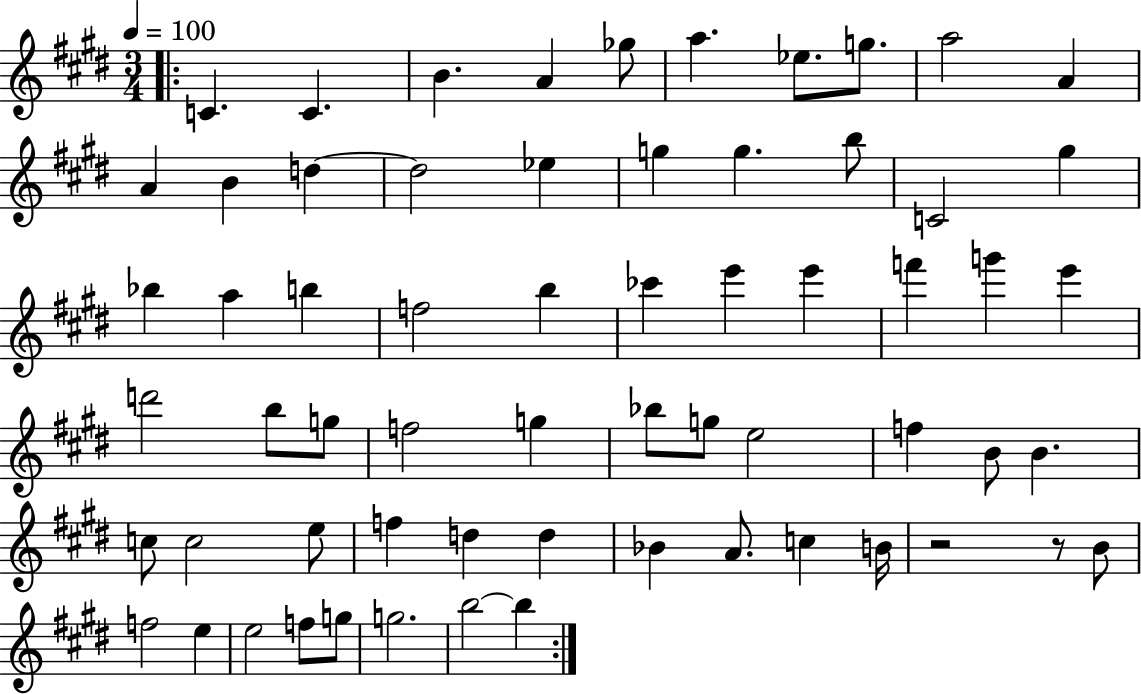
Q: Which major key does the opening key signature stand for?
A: E major